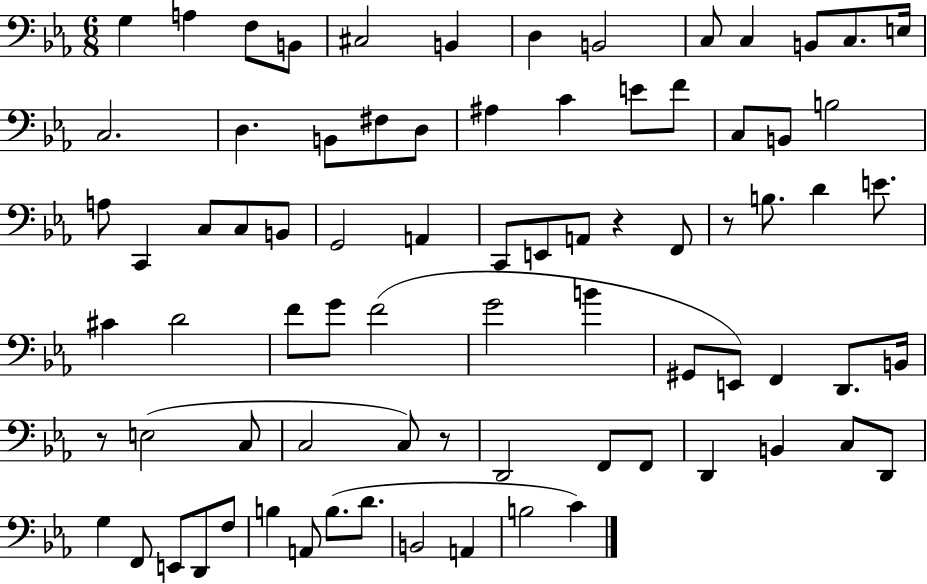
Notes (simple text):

G3/q A3/q F3/e B2/e C#3/h B2/q D3/q B2/h C3/e C3/q B2/e C3/e. E3/s C3/h. D3/q. B2/e F#3/e D3/e A#3/q C4/q E4/e F4/e C3/e B2/e B3/h A3/e C2/q C3/e C3/e B2/e G2/h A2/q C2/e E2/e A2/e R/q F2/e R/e B3/e. D4/q E4/e. C#4/q D4/h F4/e G4/e F4/h G4/h B4/q G#2/e E2/e F2/q D2/e. B2/s R/e E3/h C3/e C3/h C3/e R/e D2/h F2/e F2/e D2/q B2/q C3/e D2/e G3/q F2/e E2/e D2/e F3/e B3/q A2/e B3/e. D4/e. B2/h A2/q B3/h C4/q